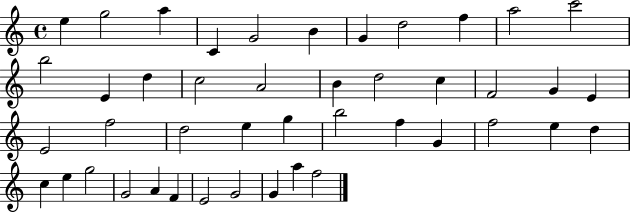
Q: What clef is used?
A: treble